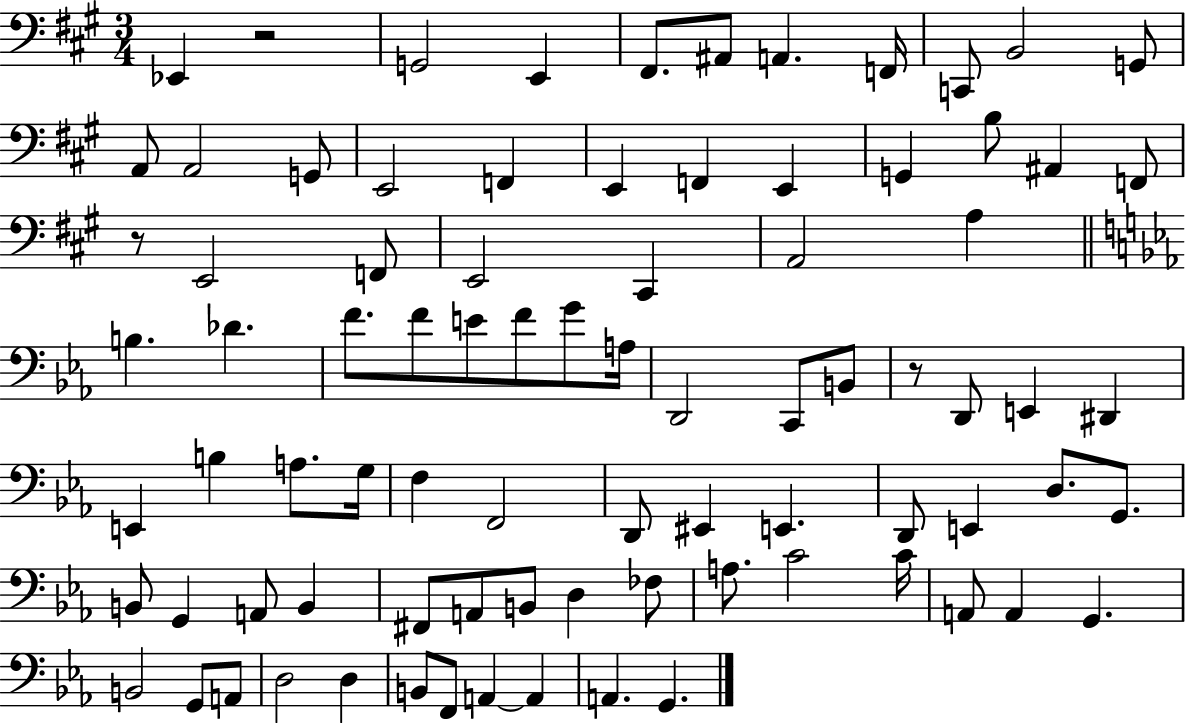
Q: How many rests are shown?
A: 3